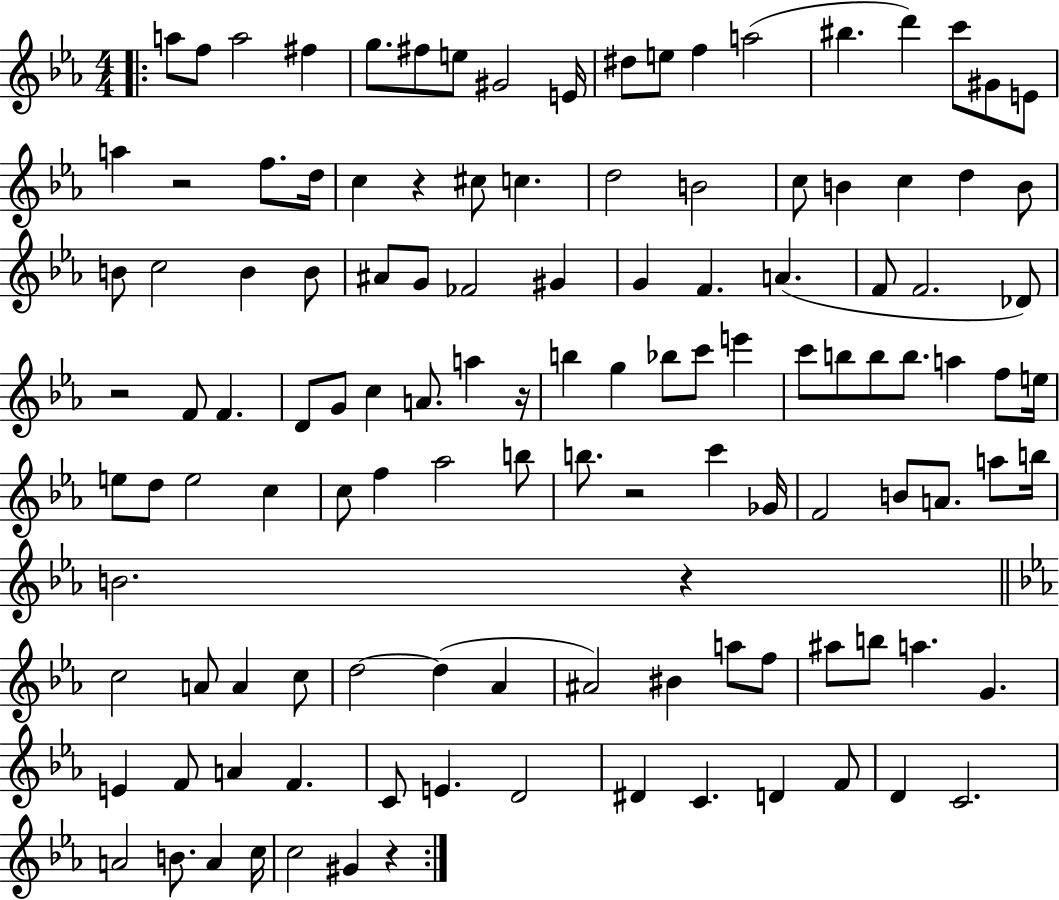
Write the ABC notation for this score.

X:1
T:
M:4/4
L:1/8
K:Eb
|: =a f =a4 ^f2 | g3/2 ^f =e ^G4 =E/2 | ^d =e f2 (=a4 | ^b3 d'2) c' ^G =E |
=a2 z4 f3/2 d/2 | c2 z2 ^c =c3 | d4 =B4 | c =B2 c2 d2 =B |
=B c4 =B2 =B | ^A G _F4 ^G2 | G2 F3 (=A3 | F F6 _D) |
z4 F F3 | D G c2 =A3/2 =a2 z/2 | =b2 g2 _b c' =e'2 | c' =b =b =b3/2 =a2 f =e/2 |
=e d =e4 c2 | c f2 a4 =b | =b3/2 z4 c'2 _G/2 | F4 =B =A3/2 =a =b/2 |
=B6 z2 ||
K:Eb
c4 =A =A2 c | d4- (d2 A2 | ^A4) ^B2 =a f | ^a =b =a3 G3 |
=E2 F =A2 F3 | C =E3 D4 | ^D2 C3 =D2 F | D2 C6 |
=A4 =B3/2 =A2 c/2 | c4 ^G2 z2 :|